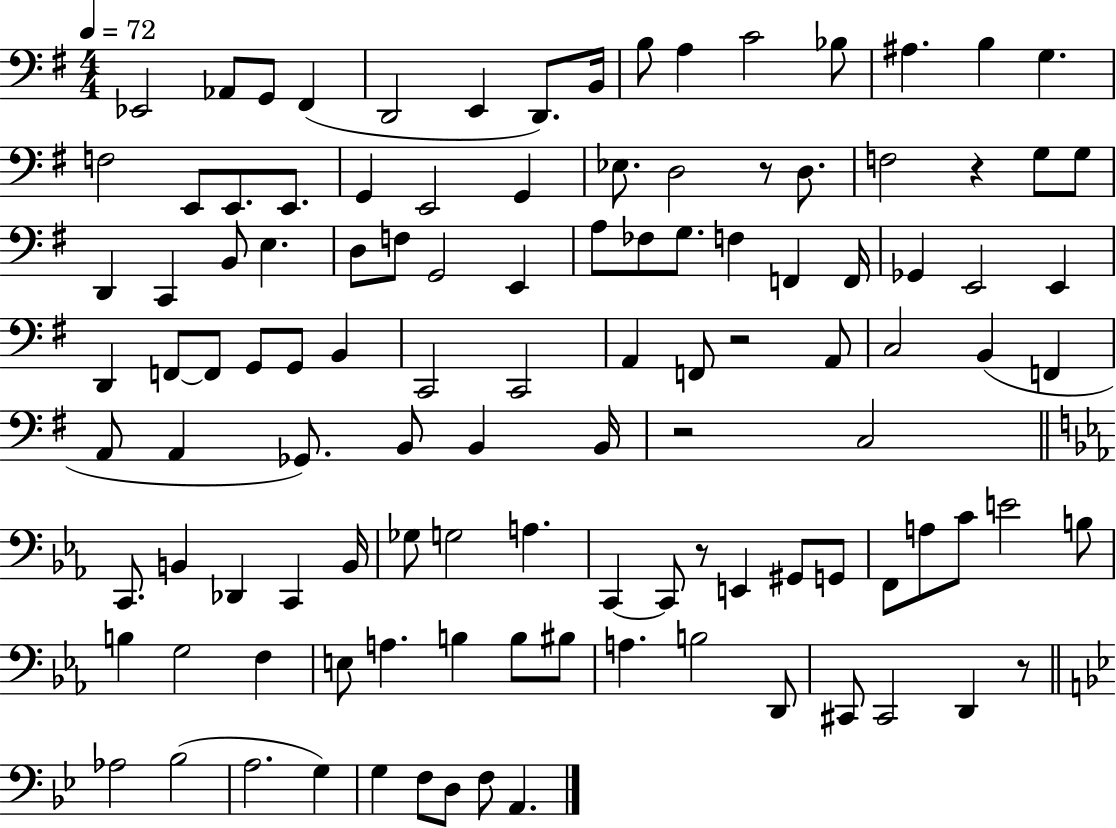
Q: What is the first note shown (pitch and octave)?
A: Eb2